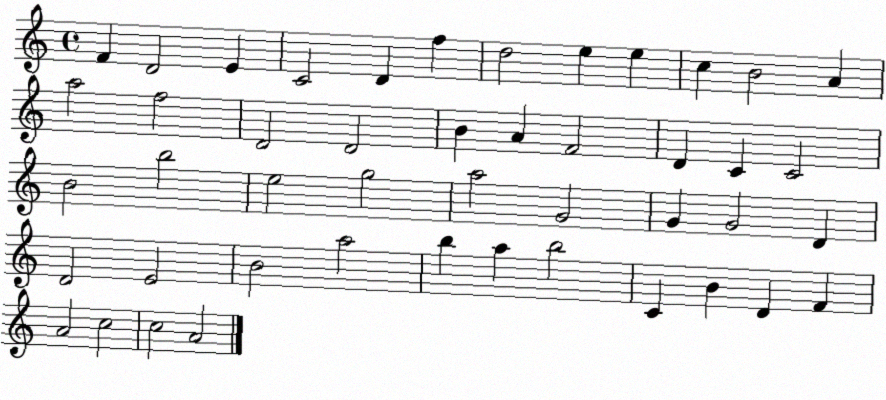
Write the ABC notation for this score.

X:1
T:
M:C
L:1/8
K:C
F2 D4 E2 | C4 D2 f2 | d4 e2 e2 | c2 B4 A2 |
a4 f4 | D4 D4 | B2 A2 F4 | D2 C2 C4 |
B4 b4 | e4 g4 | a4 G4 | G2 G4 D2 |
D4 E4 | B4 a4 | b2 a2 b4 | C2 B2 D2 F2 |
A4 c4 | c4 A4 |]